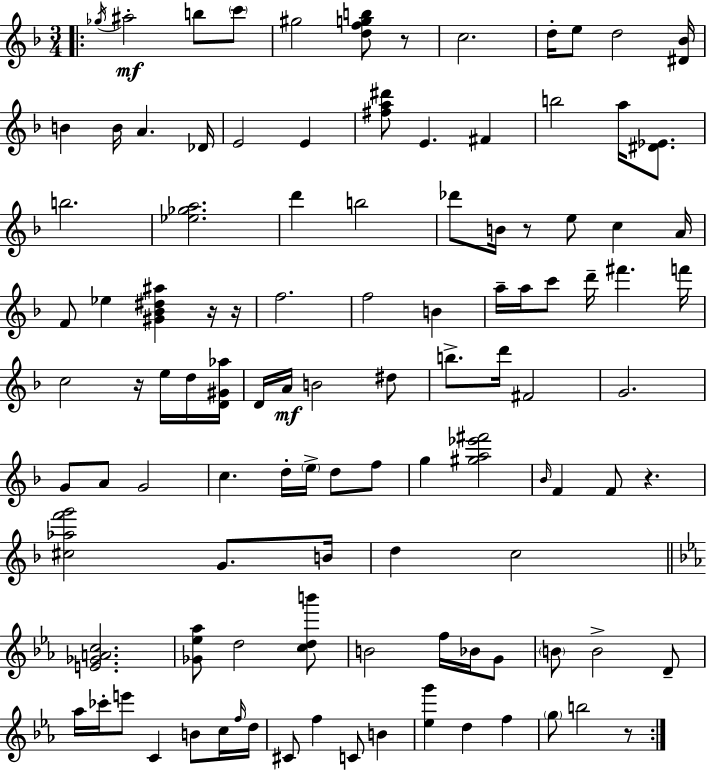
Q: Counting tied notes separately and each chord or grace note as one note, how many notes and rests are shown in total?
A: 109